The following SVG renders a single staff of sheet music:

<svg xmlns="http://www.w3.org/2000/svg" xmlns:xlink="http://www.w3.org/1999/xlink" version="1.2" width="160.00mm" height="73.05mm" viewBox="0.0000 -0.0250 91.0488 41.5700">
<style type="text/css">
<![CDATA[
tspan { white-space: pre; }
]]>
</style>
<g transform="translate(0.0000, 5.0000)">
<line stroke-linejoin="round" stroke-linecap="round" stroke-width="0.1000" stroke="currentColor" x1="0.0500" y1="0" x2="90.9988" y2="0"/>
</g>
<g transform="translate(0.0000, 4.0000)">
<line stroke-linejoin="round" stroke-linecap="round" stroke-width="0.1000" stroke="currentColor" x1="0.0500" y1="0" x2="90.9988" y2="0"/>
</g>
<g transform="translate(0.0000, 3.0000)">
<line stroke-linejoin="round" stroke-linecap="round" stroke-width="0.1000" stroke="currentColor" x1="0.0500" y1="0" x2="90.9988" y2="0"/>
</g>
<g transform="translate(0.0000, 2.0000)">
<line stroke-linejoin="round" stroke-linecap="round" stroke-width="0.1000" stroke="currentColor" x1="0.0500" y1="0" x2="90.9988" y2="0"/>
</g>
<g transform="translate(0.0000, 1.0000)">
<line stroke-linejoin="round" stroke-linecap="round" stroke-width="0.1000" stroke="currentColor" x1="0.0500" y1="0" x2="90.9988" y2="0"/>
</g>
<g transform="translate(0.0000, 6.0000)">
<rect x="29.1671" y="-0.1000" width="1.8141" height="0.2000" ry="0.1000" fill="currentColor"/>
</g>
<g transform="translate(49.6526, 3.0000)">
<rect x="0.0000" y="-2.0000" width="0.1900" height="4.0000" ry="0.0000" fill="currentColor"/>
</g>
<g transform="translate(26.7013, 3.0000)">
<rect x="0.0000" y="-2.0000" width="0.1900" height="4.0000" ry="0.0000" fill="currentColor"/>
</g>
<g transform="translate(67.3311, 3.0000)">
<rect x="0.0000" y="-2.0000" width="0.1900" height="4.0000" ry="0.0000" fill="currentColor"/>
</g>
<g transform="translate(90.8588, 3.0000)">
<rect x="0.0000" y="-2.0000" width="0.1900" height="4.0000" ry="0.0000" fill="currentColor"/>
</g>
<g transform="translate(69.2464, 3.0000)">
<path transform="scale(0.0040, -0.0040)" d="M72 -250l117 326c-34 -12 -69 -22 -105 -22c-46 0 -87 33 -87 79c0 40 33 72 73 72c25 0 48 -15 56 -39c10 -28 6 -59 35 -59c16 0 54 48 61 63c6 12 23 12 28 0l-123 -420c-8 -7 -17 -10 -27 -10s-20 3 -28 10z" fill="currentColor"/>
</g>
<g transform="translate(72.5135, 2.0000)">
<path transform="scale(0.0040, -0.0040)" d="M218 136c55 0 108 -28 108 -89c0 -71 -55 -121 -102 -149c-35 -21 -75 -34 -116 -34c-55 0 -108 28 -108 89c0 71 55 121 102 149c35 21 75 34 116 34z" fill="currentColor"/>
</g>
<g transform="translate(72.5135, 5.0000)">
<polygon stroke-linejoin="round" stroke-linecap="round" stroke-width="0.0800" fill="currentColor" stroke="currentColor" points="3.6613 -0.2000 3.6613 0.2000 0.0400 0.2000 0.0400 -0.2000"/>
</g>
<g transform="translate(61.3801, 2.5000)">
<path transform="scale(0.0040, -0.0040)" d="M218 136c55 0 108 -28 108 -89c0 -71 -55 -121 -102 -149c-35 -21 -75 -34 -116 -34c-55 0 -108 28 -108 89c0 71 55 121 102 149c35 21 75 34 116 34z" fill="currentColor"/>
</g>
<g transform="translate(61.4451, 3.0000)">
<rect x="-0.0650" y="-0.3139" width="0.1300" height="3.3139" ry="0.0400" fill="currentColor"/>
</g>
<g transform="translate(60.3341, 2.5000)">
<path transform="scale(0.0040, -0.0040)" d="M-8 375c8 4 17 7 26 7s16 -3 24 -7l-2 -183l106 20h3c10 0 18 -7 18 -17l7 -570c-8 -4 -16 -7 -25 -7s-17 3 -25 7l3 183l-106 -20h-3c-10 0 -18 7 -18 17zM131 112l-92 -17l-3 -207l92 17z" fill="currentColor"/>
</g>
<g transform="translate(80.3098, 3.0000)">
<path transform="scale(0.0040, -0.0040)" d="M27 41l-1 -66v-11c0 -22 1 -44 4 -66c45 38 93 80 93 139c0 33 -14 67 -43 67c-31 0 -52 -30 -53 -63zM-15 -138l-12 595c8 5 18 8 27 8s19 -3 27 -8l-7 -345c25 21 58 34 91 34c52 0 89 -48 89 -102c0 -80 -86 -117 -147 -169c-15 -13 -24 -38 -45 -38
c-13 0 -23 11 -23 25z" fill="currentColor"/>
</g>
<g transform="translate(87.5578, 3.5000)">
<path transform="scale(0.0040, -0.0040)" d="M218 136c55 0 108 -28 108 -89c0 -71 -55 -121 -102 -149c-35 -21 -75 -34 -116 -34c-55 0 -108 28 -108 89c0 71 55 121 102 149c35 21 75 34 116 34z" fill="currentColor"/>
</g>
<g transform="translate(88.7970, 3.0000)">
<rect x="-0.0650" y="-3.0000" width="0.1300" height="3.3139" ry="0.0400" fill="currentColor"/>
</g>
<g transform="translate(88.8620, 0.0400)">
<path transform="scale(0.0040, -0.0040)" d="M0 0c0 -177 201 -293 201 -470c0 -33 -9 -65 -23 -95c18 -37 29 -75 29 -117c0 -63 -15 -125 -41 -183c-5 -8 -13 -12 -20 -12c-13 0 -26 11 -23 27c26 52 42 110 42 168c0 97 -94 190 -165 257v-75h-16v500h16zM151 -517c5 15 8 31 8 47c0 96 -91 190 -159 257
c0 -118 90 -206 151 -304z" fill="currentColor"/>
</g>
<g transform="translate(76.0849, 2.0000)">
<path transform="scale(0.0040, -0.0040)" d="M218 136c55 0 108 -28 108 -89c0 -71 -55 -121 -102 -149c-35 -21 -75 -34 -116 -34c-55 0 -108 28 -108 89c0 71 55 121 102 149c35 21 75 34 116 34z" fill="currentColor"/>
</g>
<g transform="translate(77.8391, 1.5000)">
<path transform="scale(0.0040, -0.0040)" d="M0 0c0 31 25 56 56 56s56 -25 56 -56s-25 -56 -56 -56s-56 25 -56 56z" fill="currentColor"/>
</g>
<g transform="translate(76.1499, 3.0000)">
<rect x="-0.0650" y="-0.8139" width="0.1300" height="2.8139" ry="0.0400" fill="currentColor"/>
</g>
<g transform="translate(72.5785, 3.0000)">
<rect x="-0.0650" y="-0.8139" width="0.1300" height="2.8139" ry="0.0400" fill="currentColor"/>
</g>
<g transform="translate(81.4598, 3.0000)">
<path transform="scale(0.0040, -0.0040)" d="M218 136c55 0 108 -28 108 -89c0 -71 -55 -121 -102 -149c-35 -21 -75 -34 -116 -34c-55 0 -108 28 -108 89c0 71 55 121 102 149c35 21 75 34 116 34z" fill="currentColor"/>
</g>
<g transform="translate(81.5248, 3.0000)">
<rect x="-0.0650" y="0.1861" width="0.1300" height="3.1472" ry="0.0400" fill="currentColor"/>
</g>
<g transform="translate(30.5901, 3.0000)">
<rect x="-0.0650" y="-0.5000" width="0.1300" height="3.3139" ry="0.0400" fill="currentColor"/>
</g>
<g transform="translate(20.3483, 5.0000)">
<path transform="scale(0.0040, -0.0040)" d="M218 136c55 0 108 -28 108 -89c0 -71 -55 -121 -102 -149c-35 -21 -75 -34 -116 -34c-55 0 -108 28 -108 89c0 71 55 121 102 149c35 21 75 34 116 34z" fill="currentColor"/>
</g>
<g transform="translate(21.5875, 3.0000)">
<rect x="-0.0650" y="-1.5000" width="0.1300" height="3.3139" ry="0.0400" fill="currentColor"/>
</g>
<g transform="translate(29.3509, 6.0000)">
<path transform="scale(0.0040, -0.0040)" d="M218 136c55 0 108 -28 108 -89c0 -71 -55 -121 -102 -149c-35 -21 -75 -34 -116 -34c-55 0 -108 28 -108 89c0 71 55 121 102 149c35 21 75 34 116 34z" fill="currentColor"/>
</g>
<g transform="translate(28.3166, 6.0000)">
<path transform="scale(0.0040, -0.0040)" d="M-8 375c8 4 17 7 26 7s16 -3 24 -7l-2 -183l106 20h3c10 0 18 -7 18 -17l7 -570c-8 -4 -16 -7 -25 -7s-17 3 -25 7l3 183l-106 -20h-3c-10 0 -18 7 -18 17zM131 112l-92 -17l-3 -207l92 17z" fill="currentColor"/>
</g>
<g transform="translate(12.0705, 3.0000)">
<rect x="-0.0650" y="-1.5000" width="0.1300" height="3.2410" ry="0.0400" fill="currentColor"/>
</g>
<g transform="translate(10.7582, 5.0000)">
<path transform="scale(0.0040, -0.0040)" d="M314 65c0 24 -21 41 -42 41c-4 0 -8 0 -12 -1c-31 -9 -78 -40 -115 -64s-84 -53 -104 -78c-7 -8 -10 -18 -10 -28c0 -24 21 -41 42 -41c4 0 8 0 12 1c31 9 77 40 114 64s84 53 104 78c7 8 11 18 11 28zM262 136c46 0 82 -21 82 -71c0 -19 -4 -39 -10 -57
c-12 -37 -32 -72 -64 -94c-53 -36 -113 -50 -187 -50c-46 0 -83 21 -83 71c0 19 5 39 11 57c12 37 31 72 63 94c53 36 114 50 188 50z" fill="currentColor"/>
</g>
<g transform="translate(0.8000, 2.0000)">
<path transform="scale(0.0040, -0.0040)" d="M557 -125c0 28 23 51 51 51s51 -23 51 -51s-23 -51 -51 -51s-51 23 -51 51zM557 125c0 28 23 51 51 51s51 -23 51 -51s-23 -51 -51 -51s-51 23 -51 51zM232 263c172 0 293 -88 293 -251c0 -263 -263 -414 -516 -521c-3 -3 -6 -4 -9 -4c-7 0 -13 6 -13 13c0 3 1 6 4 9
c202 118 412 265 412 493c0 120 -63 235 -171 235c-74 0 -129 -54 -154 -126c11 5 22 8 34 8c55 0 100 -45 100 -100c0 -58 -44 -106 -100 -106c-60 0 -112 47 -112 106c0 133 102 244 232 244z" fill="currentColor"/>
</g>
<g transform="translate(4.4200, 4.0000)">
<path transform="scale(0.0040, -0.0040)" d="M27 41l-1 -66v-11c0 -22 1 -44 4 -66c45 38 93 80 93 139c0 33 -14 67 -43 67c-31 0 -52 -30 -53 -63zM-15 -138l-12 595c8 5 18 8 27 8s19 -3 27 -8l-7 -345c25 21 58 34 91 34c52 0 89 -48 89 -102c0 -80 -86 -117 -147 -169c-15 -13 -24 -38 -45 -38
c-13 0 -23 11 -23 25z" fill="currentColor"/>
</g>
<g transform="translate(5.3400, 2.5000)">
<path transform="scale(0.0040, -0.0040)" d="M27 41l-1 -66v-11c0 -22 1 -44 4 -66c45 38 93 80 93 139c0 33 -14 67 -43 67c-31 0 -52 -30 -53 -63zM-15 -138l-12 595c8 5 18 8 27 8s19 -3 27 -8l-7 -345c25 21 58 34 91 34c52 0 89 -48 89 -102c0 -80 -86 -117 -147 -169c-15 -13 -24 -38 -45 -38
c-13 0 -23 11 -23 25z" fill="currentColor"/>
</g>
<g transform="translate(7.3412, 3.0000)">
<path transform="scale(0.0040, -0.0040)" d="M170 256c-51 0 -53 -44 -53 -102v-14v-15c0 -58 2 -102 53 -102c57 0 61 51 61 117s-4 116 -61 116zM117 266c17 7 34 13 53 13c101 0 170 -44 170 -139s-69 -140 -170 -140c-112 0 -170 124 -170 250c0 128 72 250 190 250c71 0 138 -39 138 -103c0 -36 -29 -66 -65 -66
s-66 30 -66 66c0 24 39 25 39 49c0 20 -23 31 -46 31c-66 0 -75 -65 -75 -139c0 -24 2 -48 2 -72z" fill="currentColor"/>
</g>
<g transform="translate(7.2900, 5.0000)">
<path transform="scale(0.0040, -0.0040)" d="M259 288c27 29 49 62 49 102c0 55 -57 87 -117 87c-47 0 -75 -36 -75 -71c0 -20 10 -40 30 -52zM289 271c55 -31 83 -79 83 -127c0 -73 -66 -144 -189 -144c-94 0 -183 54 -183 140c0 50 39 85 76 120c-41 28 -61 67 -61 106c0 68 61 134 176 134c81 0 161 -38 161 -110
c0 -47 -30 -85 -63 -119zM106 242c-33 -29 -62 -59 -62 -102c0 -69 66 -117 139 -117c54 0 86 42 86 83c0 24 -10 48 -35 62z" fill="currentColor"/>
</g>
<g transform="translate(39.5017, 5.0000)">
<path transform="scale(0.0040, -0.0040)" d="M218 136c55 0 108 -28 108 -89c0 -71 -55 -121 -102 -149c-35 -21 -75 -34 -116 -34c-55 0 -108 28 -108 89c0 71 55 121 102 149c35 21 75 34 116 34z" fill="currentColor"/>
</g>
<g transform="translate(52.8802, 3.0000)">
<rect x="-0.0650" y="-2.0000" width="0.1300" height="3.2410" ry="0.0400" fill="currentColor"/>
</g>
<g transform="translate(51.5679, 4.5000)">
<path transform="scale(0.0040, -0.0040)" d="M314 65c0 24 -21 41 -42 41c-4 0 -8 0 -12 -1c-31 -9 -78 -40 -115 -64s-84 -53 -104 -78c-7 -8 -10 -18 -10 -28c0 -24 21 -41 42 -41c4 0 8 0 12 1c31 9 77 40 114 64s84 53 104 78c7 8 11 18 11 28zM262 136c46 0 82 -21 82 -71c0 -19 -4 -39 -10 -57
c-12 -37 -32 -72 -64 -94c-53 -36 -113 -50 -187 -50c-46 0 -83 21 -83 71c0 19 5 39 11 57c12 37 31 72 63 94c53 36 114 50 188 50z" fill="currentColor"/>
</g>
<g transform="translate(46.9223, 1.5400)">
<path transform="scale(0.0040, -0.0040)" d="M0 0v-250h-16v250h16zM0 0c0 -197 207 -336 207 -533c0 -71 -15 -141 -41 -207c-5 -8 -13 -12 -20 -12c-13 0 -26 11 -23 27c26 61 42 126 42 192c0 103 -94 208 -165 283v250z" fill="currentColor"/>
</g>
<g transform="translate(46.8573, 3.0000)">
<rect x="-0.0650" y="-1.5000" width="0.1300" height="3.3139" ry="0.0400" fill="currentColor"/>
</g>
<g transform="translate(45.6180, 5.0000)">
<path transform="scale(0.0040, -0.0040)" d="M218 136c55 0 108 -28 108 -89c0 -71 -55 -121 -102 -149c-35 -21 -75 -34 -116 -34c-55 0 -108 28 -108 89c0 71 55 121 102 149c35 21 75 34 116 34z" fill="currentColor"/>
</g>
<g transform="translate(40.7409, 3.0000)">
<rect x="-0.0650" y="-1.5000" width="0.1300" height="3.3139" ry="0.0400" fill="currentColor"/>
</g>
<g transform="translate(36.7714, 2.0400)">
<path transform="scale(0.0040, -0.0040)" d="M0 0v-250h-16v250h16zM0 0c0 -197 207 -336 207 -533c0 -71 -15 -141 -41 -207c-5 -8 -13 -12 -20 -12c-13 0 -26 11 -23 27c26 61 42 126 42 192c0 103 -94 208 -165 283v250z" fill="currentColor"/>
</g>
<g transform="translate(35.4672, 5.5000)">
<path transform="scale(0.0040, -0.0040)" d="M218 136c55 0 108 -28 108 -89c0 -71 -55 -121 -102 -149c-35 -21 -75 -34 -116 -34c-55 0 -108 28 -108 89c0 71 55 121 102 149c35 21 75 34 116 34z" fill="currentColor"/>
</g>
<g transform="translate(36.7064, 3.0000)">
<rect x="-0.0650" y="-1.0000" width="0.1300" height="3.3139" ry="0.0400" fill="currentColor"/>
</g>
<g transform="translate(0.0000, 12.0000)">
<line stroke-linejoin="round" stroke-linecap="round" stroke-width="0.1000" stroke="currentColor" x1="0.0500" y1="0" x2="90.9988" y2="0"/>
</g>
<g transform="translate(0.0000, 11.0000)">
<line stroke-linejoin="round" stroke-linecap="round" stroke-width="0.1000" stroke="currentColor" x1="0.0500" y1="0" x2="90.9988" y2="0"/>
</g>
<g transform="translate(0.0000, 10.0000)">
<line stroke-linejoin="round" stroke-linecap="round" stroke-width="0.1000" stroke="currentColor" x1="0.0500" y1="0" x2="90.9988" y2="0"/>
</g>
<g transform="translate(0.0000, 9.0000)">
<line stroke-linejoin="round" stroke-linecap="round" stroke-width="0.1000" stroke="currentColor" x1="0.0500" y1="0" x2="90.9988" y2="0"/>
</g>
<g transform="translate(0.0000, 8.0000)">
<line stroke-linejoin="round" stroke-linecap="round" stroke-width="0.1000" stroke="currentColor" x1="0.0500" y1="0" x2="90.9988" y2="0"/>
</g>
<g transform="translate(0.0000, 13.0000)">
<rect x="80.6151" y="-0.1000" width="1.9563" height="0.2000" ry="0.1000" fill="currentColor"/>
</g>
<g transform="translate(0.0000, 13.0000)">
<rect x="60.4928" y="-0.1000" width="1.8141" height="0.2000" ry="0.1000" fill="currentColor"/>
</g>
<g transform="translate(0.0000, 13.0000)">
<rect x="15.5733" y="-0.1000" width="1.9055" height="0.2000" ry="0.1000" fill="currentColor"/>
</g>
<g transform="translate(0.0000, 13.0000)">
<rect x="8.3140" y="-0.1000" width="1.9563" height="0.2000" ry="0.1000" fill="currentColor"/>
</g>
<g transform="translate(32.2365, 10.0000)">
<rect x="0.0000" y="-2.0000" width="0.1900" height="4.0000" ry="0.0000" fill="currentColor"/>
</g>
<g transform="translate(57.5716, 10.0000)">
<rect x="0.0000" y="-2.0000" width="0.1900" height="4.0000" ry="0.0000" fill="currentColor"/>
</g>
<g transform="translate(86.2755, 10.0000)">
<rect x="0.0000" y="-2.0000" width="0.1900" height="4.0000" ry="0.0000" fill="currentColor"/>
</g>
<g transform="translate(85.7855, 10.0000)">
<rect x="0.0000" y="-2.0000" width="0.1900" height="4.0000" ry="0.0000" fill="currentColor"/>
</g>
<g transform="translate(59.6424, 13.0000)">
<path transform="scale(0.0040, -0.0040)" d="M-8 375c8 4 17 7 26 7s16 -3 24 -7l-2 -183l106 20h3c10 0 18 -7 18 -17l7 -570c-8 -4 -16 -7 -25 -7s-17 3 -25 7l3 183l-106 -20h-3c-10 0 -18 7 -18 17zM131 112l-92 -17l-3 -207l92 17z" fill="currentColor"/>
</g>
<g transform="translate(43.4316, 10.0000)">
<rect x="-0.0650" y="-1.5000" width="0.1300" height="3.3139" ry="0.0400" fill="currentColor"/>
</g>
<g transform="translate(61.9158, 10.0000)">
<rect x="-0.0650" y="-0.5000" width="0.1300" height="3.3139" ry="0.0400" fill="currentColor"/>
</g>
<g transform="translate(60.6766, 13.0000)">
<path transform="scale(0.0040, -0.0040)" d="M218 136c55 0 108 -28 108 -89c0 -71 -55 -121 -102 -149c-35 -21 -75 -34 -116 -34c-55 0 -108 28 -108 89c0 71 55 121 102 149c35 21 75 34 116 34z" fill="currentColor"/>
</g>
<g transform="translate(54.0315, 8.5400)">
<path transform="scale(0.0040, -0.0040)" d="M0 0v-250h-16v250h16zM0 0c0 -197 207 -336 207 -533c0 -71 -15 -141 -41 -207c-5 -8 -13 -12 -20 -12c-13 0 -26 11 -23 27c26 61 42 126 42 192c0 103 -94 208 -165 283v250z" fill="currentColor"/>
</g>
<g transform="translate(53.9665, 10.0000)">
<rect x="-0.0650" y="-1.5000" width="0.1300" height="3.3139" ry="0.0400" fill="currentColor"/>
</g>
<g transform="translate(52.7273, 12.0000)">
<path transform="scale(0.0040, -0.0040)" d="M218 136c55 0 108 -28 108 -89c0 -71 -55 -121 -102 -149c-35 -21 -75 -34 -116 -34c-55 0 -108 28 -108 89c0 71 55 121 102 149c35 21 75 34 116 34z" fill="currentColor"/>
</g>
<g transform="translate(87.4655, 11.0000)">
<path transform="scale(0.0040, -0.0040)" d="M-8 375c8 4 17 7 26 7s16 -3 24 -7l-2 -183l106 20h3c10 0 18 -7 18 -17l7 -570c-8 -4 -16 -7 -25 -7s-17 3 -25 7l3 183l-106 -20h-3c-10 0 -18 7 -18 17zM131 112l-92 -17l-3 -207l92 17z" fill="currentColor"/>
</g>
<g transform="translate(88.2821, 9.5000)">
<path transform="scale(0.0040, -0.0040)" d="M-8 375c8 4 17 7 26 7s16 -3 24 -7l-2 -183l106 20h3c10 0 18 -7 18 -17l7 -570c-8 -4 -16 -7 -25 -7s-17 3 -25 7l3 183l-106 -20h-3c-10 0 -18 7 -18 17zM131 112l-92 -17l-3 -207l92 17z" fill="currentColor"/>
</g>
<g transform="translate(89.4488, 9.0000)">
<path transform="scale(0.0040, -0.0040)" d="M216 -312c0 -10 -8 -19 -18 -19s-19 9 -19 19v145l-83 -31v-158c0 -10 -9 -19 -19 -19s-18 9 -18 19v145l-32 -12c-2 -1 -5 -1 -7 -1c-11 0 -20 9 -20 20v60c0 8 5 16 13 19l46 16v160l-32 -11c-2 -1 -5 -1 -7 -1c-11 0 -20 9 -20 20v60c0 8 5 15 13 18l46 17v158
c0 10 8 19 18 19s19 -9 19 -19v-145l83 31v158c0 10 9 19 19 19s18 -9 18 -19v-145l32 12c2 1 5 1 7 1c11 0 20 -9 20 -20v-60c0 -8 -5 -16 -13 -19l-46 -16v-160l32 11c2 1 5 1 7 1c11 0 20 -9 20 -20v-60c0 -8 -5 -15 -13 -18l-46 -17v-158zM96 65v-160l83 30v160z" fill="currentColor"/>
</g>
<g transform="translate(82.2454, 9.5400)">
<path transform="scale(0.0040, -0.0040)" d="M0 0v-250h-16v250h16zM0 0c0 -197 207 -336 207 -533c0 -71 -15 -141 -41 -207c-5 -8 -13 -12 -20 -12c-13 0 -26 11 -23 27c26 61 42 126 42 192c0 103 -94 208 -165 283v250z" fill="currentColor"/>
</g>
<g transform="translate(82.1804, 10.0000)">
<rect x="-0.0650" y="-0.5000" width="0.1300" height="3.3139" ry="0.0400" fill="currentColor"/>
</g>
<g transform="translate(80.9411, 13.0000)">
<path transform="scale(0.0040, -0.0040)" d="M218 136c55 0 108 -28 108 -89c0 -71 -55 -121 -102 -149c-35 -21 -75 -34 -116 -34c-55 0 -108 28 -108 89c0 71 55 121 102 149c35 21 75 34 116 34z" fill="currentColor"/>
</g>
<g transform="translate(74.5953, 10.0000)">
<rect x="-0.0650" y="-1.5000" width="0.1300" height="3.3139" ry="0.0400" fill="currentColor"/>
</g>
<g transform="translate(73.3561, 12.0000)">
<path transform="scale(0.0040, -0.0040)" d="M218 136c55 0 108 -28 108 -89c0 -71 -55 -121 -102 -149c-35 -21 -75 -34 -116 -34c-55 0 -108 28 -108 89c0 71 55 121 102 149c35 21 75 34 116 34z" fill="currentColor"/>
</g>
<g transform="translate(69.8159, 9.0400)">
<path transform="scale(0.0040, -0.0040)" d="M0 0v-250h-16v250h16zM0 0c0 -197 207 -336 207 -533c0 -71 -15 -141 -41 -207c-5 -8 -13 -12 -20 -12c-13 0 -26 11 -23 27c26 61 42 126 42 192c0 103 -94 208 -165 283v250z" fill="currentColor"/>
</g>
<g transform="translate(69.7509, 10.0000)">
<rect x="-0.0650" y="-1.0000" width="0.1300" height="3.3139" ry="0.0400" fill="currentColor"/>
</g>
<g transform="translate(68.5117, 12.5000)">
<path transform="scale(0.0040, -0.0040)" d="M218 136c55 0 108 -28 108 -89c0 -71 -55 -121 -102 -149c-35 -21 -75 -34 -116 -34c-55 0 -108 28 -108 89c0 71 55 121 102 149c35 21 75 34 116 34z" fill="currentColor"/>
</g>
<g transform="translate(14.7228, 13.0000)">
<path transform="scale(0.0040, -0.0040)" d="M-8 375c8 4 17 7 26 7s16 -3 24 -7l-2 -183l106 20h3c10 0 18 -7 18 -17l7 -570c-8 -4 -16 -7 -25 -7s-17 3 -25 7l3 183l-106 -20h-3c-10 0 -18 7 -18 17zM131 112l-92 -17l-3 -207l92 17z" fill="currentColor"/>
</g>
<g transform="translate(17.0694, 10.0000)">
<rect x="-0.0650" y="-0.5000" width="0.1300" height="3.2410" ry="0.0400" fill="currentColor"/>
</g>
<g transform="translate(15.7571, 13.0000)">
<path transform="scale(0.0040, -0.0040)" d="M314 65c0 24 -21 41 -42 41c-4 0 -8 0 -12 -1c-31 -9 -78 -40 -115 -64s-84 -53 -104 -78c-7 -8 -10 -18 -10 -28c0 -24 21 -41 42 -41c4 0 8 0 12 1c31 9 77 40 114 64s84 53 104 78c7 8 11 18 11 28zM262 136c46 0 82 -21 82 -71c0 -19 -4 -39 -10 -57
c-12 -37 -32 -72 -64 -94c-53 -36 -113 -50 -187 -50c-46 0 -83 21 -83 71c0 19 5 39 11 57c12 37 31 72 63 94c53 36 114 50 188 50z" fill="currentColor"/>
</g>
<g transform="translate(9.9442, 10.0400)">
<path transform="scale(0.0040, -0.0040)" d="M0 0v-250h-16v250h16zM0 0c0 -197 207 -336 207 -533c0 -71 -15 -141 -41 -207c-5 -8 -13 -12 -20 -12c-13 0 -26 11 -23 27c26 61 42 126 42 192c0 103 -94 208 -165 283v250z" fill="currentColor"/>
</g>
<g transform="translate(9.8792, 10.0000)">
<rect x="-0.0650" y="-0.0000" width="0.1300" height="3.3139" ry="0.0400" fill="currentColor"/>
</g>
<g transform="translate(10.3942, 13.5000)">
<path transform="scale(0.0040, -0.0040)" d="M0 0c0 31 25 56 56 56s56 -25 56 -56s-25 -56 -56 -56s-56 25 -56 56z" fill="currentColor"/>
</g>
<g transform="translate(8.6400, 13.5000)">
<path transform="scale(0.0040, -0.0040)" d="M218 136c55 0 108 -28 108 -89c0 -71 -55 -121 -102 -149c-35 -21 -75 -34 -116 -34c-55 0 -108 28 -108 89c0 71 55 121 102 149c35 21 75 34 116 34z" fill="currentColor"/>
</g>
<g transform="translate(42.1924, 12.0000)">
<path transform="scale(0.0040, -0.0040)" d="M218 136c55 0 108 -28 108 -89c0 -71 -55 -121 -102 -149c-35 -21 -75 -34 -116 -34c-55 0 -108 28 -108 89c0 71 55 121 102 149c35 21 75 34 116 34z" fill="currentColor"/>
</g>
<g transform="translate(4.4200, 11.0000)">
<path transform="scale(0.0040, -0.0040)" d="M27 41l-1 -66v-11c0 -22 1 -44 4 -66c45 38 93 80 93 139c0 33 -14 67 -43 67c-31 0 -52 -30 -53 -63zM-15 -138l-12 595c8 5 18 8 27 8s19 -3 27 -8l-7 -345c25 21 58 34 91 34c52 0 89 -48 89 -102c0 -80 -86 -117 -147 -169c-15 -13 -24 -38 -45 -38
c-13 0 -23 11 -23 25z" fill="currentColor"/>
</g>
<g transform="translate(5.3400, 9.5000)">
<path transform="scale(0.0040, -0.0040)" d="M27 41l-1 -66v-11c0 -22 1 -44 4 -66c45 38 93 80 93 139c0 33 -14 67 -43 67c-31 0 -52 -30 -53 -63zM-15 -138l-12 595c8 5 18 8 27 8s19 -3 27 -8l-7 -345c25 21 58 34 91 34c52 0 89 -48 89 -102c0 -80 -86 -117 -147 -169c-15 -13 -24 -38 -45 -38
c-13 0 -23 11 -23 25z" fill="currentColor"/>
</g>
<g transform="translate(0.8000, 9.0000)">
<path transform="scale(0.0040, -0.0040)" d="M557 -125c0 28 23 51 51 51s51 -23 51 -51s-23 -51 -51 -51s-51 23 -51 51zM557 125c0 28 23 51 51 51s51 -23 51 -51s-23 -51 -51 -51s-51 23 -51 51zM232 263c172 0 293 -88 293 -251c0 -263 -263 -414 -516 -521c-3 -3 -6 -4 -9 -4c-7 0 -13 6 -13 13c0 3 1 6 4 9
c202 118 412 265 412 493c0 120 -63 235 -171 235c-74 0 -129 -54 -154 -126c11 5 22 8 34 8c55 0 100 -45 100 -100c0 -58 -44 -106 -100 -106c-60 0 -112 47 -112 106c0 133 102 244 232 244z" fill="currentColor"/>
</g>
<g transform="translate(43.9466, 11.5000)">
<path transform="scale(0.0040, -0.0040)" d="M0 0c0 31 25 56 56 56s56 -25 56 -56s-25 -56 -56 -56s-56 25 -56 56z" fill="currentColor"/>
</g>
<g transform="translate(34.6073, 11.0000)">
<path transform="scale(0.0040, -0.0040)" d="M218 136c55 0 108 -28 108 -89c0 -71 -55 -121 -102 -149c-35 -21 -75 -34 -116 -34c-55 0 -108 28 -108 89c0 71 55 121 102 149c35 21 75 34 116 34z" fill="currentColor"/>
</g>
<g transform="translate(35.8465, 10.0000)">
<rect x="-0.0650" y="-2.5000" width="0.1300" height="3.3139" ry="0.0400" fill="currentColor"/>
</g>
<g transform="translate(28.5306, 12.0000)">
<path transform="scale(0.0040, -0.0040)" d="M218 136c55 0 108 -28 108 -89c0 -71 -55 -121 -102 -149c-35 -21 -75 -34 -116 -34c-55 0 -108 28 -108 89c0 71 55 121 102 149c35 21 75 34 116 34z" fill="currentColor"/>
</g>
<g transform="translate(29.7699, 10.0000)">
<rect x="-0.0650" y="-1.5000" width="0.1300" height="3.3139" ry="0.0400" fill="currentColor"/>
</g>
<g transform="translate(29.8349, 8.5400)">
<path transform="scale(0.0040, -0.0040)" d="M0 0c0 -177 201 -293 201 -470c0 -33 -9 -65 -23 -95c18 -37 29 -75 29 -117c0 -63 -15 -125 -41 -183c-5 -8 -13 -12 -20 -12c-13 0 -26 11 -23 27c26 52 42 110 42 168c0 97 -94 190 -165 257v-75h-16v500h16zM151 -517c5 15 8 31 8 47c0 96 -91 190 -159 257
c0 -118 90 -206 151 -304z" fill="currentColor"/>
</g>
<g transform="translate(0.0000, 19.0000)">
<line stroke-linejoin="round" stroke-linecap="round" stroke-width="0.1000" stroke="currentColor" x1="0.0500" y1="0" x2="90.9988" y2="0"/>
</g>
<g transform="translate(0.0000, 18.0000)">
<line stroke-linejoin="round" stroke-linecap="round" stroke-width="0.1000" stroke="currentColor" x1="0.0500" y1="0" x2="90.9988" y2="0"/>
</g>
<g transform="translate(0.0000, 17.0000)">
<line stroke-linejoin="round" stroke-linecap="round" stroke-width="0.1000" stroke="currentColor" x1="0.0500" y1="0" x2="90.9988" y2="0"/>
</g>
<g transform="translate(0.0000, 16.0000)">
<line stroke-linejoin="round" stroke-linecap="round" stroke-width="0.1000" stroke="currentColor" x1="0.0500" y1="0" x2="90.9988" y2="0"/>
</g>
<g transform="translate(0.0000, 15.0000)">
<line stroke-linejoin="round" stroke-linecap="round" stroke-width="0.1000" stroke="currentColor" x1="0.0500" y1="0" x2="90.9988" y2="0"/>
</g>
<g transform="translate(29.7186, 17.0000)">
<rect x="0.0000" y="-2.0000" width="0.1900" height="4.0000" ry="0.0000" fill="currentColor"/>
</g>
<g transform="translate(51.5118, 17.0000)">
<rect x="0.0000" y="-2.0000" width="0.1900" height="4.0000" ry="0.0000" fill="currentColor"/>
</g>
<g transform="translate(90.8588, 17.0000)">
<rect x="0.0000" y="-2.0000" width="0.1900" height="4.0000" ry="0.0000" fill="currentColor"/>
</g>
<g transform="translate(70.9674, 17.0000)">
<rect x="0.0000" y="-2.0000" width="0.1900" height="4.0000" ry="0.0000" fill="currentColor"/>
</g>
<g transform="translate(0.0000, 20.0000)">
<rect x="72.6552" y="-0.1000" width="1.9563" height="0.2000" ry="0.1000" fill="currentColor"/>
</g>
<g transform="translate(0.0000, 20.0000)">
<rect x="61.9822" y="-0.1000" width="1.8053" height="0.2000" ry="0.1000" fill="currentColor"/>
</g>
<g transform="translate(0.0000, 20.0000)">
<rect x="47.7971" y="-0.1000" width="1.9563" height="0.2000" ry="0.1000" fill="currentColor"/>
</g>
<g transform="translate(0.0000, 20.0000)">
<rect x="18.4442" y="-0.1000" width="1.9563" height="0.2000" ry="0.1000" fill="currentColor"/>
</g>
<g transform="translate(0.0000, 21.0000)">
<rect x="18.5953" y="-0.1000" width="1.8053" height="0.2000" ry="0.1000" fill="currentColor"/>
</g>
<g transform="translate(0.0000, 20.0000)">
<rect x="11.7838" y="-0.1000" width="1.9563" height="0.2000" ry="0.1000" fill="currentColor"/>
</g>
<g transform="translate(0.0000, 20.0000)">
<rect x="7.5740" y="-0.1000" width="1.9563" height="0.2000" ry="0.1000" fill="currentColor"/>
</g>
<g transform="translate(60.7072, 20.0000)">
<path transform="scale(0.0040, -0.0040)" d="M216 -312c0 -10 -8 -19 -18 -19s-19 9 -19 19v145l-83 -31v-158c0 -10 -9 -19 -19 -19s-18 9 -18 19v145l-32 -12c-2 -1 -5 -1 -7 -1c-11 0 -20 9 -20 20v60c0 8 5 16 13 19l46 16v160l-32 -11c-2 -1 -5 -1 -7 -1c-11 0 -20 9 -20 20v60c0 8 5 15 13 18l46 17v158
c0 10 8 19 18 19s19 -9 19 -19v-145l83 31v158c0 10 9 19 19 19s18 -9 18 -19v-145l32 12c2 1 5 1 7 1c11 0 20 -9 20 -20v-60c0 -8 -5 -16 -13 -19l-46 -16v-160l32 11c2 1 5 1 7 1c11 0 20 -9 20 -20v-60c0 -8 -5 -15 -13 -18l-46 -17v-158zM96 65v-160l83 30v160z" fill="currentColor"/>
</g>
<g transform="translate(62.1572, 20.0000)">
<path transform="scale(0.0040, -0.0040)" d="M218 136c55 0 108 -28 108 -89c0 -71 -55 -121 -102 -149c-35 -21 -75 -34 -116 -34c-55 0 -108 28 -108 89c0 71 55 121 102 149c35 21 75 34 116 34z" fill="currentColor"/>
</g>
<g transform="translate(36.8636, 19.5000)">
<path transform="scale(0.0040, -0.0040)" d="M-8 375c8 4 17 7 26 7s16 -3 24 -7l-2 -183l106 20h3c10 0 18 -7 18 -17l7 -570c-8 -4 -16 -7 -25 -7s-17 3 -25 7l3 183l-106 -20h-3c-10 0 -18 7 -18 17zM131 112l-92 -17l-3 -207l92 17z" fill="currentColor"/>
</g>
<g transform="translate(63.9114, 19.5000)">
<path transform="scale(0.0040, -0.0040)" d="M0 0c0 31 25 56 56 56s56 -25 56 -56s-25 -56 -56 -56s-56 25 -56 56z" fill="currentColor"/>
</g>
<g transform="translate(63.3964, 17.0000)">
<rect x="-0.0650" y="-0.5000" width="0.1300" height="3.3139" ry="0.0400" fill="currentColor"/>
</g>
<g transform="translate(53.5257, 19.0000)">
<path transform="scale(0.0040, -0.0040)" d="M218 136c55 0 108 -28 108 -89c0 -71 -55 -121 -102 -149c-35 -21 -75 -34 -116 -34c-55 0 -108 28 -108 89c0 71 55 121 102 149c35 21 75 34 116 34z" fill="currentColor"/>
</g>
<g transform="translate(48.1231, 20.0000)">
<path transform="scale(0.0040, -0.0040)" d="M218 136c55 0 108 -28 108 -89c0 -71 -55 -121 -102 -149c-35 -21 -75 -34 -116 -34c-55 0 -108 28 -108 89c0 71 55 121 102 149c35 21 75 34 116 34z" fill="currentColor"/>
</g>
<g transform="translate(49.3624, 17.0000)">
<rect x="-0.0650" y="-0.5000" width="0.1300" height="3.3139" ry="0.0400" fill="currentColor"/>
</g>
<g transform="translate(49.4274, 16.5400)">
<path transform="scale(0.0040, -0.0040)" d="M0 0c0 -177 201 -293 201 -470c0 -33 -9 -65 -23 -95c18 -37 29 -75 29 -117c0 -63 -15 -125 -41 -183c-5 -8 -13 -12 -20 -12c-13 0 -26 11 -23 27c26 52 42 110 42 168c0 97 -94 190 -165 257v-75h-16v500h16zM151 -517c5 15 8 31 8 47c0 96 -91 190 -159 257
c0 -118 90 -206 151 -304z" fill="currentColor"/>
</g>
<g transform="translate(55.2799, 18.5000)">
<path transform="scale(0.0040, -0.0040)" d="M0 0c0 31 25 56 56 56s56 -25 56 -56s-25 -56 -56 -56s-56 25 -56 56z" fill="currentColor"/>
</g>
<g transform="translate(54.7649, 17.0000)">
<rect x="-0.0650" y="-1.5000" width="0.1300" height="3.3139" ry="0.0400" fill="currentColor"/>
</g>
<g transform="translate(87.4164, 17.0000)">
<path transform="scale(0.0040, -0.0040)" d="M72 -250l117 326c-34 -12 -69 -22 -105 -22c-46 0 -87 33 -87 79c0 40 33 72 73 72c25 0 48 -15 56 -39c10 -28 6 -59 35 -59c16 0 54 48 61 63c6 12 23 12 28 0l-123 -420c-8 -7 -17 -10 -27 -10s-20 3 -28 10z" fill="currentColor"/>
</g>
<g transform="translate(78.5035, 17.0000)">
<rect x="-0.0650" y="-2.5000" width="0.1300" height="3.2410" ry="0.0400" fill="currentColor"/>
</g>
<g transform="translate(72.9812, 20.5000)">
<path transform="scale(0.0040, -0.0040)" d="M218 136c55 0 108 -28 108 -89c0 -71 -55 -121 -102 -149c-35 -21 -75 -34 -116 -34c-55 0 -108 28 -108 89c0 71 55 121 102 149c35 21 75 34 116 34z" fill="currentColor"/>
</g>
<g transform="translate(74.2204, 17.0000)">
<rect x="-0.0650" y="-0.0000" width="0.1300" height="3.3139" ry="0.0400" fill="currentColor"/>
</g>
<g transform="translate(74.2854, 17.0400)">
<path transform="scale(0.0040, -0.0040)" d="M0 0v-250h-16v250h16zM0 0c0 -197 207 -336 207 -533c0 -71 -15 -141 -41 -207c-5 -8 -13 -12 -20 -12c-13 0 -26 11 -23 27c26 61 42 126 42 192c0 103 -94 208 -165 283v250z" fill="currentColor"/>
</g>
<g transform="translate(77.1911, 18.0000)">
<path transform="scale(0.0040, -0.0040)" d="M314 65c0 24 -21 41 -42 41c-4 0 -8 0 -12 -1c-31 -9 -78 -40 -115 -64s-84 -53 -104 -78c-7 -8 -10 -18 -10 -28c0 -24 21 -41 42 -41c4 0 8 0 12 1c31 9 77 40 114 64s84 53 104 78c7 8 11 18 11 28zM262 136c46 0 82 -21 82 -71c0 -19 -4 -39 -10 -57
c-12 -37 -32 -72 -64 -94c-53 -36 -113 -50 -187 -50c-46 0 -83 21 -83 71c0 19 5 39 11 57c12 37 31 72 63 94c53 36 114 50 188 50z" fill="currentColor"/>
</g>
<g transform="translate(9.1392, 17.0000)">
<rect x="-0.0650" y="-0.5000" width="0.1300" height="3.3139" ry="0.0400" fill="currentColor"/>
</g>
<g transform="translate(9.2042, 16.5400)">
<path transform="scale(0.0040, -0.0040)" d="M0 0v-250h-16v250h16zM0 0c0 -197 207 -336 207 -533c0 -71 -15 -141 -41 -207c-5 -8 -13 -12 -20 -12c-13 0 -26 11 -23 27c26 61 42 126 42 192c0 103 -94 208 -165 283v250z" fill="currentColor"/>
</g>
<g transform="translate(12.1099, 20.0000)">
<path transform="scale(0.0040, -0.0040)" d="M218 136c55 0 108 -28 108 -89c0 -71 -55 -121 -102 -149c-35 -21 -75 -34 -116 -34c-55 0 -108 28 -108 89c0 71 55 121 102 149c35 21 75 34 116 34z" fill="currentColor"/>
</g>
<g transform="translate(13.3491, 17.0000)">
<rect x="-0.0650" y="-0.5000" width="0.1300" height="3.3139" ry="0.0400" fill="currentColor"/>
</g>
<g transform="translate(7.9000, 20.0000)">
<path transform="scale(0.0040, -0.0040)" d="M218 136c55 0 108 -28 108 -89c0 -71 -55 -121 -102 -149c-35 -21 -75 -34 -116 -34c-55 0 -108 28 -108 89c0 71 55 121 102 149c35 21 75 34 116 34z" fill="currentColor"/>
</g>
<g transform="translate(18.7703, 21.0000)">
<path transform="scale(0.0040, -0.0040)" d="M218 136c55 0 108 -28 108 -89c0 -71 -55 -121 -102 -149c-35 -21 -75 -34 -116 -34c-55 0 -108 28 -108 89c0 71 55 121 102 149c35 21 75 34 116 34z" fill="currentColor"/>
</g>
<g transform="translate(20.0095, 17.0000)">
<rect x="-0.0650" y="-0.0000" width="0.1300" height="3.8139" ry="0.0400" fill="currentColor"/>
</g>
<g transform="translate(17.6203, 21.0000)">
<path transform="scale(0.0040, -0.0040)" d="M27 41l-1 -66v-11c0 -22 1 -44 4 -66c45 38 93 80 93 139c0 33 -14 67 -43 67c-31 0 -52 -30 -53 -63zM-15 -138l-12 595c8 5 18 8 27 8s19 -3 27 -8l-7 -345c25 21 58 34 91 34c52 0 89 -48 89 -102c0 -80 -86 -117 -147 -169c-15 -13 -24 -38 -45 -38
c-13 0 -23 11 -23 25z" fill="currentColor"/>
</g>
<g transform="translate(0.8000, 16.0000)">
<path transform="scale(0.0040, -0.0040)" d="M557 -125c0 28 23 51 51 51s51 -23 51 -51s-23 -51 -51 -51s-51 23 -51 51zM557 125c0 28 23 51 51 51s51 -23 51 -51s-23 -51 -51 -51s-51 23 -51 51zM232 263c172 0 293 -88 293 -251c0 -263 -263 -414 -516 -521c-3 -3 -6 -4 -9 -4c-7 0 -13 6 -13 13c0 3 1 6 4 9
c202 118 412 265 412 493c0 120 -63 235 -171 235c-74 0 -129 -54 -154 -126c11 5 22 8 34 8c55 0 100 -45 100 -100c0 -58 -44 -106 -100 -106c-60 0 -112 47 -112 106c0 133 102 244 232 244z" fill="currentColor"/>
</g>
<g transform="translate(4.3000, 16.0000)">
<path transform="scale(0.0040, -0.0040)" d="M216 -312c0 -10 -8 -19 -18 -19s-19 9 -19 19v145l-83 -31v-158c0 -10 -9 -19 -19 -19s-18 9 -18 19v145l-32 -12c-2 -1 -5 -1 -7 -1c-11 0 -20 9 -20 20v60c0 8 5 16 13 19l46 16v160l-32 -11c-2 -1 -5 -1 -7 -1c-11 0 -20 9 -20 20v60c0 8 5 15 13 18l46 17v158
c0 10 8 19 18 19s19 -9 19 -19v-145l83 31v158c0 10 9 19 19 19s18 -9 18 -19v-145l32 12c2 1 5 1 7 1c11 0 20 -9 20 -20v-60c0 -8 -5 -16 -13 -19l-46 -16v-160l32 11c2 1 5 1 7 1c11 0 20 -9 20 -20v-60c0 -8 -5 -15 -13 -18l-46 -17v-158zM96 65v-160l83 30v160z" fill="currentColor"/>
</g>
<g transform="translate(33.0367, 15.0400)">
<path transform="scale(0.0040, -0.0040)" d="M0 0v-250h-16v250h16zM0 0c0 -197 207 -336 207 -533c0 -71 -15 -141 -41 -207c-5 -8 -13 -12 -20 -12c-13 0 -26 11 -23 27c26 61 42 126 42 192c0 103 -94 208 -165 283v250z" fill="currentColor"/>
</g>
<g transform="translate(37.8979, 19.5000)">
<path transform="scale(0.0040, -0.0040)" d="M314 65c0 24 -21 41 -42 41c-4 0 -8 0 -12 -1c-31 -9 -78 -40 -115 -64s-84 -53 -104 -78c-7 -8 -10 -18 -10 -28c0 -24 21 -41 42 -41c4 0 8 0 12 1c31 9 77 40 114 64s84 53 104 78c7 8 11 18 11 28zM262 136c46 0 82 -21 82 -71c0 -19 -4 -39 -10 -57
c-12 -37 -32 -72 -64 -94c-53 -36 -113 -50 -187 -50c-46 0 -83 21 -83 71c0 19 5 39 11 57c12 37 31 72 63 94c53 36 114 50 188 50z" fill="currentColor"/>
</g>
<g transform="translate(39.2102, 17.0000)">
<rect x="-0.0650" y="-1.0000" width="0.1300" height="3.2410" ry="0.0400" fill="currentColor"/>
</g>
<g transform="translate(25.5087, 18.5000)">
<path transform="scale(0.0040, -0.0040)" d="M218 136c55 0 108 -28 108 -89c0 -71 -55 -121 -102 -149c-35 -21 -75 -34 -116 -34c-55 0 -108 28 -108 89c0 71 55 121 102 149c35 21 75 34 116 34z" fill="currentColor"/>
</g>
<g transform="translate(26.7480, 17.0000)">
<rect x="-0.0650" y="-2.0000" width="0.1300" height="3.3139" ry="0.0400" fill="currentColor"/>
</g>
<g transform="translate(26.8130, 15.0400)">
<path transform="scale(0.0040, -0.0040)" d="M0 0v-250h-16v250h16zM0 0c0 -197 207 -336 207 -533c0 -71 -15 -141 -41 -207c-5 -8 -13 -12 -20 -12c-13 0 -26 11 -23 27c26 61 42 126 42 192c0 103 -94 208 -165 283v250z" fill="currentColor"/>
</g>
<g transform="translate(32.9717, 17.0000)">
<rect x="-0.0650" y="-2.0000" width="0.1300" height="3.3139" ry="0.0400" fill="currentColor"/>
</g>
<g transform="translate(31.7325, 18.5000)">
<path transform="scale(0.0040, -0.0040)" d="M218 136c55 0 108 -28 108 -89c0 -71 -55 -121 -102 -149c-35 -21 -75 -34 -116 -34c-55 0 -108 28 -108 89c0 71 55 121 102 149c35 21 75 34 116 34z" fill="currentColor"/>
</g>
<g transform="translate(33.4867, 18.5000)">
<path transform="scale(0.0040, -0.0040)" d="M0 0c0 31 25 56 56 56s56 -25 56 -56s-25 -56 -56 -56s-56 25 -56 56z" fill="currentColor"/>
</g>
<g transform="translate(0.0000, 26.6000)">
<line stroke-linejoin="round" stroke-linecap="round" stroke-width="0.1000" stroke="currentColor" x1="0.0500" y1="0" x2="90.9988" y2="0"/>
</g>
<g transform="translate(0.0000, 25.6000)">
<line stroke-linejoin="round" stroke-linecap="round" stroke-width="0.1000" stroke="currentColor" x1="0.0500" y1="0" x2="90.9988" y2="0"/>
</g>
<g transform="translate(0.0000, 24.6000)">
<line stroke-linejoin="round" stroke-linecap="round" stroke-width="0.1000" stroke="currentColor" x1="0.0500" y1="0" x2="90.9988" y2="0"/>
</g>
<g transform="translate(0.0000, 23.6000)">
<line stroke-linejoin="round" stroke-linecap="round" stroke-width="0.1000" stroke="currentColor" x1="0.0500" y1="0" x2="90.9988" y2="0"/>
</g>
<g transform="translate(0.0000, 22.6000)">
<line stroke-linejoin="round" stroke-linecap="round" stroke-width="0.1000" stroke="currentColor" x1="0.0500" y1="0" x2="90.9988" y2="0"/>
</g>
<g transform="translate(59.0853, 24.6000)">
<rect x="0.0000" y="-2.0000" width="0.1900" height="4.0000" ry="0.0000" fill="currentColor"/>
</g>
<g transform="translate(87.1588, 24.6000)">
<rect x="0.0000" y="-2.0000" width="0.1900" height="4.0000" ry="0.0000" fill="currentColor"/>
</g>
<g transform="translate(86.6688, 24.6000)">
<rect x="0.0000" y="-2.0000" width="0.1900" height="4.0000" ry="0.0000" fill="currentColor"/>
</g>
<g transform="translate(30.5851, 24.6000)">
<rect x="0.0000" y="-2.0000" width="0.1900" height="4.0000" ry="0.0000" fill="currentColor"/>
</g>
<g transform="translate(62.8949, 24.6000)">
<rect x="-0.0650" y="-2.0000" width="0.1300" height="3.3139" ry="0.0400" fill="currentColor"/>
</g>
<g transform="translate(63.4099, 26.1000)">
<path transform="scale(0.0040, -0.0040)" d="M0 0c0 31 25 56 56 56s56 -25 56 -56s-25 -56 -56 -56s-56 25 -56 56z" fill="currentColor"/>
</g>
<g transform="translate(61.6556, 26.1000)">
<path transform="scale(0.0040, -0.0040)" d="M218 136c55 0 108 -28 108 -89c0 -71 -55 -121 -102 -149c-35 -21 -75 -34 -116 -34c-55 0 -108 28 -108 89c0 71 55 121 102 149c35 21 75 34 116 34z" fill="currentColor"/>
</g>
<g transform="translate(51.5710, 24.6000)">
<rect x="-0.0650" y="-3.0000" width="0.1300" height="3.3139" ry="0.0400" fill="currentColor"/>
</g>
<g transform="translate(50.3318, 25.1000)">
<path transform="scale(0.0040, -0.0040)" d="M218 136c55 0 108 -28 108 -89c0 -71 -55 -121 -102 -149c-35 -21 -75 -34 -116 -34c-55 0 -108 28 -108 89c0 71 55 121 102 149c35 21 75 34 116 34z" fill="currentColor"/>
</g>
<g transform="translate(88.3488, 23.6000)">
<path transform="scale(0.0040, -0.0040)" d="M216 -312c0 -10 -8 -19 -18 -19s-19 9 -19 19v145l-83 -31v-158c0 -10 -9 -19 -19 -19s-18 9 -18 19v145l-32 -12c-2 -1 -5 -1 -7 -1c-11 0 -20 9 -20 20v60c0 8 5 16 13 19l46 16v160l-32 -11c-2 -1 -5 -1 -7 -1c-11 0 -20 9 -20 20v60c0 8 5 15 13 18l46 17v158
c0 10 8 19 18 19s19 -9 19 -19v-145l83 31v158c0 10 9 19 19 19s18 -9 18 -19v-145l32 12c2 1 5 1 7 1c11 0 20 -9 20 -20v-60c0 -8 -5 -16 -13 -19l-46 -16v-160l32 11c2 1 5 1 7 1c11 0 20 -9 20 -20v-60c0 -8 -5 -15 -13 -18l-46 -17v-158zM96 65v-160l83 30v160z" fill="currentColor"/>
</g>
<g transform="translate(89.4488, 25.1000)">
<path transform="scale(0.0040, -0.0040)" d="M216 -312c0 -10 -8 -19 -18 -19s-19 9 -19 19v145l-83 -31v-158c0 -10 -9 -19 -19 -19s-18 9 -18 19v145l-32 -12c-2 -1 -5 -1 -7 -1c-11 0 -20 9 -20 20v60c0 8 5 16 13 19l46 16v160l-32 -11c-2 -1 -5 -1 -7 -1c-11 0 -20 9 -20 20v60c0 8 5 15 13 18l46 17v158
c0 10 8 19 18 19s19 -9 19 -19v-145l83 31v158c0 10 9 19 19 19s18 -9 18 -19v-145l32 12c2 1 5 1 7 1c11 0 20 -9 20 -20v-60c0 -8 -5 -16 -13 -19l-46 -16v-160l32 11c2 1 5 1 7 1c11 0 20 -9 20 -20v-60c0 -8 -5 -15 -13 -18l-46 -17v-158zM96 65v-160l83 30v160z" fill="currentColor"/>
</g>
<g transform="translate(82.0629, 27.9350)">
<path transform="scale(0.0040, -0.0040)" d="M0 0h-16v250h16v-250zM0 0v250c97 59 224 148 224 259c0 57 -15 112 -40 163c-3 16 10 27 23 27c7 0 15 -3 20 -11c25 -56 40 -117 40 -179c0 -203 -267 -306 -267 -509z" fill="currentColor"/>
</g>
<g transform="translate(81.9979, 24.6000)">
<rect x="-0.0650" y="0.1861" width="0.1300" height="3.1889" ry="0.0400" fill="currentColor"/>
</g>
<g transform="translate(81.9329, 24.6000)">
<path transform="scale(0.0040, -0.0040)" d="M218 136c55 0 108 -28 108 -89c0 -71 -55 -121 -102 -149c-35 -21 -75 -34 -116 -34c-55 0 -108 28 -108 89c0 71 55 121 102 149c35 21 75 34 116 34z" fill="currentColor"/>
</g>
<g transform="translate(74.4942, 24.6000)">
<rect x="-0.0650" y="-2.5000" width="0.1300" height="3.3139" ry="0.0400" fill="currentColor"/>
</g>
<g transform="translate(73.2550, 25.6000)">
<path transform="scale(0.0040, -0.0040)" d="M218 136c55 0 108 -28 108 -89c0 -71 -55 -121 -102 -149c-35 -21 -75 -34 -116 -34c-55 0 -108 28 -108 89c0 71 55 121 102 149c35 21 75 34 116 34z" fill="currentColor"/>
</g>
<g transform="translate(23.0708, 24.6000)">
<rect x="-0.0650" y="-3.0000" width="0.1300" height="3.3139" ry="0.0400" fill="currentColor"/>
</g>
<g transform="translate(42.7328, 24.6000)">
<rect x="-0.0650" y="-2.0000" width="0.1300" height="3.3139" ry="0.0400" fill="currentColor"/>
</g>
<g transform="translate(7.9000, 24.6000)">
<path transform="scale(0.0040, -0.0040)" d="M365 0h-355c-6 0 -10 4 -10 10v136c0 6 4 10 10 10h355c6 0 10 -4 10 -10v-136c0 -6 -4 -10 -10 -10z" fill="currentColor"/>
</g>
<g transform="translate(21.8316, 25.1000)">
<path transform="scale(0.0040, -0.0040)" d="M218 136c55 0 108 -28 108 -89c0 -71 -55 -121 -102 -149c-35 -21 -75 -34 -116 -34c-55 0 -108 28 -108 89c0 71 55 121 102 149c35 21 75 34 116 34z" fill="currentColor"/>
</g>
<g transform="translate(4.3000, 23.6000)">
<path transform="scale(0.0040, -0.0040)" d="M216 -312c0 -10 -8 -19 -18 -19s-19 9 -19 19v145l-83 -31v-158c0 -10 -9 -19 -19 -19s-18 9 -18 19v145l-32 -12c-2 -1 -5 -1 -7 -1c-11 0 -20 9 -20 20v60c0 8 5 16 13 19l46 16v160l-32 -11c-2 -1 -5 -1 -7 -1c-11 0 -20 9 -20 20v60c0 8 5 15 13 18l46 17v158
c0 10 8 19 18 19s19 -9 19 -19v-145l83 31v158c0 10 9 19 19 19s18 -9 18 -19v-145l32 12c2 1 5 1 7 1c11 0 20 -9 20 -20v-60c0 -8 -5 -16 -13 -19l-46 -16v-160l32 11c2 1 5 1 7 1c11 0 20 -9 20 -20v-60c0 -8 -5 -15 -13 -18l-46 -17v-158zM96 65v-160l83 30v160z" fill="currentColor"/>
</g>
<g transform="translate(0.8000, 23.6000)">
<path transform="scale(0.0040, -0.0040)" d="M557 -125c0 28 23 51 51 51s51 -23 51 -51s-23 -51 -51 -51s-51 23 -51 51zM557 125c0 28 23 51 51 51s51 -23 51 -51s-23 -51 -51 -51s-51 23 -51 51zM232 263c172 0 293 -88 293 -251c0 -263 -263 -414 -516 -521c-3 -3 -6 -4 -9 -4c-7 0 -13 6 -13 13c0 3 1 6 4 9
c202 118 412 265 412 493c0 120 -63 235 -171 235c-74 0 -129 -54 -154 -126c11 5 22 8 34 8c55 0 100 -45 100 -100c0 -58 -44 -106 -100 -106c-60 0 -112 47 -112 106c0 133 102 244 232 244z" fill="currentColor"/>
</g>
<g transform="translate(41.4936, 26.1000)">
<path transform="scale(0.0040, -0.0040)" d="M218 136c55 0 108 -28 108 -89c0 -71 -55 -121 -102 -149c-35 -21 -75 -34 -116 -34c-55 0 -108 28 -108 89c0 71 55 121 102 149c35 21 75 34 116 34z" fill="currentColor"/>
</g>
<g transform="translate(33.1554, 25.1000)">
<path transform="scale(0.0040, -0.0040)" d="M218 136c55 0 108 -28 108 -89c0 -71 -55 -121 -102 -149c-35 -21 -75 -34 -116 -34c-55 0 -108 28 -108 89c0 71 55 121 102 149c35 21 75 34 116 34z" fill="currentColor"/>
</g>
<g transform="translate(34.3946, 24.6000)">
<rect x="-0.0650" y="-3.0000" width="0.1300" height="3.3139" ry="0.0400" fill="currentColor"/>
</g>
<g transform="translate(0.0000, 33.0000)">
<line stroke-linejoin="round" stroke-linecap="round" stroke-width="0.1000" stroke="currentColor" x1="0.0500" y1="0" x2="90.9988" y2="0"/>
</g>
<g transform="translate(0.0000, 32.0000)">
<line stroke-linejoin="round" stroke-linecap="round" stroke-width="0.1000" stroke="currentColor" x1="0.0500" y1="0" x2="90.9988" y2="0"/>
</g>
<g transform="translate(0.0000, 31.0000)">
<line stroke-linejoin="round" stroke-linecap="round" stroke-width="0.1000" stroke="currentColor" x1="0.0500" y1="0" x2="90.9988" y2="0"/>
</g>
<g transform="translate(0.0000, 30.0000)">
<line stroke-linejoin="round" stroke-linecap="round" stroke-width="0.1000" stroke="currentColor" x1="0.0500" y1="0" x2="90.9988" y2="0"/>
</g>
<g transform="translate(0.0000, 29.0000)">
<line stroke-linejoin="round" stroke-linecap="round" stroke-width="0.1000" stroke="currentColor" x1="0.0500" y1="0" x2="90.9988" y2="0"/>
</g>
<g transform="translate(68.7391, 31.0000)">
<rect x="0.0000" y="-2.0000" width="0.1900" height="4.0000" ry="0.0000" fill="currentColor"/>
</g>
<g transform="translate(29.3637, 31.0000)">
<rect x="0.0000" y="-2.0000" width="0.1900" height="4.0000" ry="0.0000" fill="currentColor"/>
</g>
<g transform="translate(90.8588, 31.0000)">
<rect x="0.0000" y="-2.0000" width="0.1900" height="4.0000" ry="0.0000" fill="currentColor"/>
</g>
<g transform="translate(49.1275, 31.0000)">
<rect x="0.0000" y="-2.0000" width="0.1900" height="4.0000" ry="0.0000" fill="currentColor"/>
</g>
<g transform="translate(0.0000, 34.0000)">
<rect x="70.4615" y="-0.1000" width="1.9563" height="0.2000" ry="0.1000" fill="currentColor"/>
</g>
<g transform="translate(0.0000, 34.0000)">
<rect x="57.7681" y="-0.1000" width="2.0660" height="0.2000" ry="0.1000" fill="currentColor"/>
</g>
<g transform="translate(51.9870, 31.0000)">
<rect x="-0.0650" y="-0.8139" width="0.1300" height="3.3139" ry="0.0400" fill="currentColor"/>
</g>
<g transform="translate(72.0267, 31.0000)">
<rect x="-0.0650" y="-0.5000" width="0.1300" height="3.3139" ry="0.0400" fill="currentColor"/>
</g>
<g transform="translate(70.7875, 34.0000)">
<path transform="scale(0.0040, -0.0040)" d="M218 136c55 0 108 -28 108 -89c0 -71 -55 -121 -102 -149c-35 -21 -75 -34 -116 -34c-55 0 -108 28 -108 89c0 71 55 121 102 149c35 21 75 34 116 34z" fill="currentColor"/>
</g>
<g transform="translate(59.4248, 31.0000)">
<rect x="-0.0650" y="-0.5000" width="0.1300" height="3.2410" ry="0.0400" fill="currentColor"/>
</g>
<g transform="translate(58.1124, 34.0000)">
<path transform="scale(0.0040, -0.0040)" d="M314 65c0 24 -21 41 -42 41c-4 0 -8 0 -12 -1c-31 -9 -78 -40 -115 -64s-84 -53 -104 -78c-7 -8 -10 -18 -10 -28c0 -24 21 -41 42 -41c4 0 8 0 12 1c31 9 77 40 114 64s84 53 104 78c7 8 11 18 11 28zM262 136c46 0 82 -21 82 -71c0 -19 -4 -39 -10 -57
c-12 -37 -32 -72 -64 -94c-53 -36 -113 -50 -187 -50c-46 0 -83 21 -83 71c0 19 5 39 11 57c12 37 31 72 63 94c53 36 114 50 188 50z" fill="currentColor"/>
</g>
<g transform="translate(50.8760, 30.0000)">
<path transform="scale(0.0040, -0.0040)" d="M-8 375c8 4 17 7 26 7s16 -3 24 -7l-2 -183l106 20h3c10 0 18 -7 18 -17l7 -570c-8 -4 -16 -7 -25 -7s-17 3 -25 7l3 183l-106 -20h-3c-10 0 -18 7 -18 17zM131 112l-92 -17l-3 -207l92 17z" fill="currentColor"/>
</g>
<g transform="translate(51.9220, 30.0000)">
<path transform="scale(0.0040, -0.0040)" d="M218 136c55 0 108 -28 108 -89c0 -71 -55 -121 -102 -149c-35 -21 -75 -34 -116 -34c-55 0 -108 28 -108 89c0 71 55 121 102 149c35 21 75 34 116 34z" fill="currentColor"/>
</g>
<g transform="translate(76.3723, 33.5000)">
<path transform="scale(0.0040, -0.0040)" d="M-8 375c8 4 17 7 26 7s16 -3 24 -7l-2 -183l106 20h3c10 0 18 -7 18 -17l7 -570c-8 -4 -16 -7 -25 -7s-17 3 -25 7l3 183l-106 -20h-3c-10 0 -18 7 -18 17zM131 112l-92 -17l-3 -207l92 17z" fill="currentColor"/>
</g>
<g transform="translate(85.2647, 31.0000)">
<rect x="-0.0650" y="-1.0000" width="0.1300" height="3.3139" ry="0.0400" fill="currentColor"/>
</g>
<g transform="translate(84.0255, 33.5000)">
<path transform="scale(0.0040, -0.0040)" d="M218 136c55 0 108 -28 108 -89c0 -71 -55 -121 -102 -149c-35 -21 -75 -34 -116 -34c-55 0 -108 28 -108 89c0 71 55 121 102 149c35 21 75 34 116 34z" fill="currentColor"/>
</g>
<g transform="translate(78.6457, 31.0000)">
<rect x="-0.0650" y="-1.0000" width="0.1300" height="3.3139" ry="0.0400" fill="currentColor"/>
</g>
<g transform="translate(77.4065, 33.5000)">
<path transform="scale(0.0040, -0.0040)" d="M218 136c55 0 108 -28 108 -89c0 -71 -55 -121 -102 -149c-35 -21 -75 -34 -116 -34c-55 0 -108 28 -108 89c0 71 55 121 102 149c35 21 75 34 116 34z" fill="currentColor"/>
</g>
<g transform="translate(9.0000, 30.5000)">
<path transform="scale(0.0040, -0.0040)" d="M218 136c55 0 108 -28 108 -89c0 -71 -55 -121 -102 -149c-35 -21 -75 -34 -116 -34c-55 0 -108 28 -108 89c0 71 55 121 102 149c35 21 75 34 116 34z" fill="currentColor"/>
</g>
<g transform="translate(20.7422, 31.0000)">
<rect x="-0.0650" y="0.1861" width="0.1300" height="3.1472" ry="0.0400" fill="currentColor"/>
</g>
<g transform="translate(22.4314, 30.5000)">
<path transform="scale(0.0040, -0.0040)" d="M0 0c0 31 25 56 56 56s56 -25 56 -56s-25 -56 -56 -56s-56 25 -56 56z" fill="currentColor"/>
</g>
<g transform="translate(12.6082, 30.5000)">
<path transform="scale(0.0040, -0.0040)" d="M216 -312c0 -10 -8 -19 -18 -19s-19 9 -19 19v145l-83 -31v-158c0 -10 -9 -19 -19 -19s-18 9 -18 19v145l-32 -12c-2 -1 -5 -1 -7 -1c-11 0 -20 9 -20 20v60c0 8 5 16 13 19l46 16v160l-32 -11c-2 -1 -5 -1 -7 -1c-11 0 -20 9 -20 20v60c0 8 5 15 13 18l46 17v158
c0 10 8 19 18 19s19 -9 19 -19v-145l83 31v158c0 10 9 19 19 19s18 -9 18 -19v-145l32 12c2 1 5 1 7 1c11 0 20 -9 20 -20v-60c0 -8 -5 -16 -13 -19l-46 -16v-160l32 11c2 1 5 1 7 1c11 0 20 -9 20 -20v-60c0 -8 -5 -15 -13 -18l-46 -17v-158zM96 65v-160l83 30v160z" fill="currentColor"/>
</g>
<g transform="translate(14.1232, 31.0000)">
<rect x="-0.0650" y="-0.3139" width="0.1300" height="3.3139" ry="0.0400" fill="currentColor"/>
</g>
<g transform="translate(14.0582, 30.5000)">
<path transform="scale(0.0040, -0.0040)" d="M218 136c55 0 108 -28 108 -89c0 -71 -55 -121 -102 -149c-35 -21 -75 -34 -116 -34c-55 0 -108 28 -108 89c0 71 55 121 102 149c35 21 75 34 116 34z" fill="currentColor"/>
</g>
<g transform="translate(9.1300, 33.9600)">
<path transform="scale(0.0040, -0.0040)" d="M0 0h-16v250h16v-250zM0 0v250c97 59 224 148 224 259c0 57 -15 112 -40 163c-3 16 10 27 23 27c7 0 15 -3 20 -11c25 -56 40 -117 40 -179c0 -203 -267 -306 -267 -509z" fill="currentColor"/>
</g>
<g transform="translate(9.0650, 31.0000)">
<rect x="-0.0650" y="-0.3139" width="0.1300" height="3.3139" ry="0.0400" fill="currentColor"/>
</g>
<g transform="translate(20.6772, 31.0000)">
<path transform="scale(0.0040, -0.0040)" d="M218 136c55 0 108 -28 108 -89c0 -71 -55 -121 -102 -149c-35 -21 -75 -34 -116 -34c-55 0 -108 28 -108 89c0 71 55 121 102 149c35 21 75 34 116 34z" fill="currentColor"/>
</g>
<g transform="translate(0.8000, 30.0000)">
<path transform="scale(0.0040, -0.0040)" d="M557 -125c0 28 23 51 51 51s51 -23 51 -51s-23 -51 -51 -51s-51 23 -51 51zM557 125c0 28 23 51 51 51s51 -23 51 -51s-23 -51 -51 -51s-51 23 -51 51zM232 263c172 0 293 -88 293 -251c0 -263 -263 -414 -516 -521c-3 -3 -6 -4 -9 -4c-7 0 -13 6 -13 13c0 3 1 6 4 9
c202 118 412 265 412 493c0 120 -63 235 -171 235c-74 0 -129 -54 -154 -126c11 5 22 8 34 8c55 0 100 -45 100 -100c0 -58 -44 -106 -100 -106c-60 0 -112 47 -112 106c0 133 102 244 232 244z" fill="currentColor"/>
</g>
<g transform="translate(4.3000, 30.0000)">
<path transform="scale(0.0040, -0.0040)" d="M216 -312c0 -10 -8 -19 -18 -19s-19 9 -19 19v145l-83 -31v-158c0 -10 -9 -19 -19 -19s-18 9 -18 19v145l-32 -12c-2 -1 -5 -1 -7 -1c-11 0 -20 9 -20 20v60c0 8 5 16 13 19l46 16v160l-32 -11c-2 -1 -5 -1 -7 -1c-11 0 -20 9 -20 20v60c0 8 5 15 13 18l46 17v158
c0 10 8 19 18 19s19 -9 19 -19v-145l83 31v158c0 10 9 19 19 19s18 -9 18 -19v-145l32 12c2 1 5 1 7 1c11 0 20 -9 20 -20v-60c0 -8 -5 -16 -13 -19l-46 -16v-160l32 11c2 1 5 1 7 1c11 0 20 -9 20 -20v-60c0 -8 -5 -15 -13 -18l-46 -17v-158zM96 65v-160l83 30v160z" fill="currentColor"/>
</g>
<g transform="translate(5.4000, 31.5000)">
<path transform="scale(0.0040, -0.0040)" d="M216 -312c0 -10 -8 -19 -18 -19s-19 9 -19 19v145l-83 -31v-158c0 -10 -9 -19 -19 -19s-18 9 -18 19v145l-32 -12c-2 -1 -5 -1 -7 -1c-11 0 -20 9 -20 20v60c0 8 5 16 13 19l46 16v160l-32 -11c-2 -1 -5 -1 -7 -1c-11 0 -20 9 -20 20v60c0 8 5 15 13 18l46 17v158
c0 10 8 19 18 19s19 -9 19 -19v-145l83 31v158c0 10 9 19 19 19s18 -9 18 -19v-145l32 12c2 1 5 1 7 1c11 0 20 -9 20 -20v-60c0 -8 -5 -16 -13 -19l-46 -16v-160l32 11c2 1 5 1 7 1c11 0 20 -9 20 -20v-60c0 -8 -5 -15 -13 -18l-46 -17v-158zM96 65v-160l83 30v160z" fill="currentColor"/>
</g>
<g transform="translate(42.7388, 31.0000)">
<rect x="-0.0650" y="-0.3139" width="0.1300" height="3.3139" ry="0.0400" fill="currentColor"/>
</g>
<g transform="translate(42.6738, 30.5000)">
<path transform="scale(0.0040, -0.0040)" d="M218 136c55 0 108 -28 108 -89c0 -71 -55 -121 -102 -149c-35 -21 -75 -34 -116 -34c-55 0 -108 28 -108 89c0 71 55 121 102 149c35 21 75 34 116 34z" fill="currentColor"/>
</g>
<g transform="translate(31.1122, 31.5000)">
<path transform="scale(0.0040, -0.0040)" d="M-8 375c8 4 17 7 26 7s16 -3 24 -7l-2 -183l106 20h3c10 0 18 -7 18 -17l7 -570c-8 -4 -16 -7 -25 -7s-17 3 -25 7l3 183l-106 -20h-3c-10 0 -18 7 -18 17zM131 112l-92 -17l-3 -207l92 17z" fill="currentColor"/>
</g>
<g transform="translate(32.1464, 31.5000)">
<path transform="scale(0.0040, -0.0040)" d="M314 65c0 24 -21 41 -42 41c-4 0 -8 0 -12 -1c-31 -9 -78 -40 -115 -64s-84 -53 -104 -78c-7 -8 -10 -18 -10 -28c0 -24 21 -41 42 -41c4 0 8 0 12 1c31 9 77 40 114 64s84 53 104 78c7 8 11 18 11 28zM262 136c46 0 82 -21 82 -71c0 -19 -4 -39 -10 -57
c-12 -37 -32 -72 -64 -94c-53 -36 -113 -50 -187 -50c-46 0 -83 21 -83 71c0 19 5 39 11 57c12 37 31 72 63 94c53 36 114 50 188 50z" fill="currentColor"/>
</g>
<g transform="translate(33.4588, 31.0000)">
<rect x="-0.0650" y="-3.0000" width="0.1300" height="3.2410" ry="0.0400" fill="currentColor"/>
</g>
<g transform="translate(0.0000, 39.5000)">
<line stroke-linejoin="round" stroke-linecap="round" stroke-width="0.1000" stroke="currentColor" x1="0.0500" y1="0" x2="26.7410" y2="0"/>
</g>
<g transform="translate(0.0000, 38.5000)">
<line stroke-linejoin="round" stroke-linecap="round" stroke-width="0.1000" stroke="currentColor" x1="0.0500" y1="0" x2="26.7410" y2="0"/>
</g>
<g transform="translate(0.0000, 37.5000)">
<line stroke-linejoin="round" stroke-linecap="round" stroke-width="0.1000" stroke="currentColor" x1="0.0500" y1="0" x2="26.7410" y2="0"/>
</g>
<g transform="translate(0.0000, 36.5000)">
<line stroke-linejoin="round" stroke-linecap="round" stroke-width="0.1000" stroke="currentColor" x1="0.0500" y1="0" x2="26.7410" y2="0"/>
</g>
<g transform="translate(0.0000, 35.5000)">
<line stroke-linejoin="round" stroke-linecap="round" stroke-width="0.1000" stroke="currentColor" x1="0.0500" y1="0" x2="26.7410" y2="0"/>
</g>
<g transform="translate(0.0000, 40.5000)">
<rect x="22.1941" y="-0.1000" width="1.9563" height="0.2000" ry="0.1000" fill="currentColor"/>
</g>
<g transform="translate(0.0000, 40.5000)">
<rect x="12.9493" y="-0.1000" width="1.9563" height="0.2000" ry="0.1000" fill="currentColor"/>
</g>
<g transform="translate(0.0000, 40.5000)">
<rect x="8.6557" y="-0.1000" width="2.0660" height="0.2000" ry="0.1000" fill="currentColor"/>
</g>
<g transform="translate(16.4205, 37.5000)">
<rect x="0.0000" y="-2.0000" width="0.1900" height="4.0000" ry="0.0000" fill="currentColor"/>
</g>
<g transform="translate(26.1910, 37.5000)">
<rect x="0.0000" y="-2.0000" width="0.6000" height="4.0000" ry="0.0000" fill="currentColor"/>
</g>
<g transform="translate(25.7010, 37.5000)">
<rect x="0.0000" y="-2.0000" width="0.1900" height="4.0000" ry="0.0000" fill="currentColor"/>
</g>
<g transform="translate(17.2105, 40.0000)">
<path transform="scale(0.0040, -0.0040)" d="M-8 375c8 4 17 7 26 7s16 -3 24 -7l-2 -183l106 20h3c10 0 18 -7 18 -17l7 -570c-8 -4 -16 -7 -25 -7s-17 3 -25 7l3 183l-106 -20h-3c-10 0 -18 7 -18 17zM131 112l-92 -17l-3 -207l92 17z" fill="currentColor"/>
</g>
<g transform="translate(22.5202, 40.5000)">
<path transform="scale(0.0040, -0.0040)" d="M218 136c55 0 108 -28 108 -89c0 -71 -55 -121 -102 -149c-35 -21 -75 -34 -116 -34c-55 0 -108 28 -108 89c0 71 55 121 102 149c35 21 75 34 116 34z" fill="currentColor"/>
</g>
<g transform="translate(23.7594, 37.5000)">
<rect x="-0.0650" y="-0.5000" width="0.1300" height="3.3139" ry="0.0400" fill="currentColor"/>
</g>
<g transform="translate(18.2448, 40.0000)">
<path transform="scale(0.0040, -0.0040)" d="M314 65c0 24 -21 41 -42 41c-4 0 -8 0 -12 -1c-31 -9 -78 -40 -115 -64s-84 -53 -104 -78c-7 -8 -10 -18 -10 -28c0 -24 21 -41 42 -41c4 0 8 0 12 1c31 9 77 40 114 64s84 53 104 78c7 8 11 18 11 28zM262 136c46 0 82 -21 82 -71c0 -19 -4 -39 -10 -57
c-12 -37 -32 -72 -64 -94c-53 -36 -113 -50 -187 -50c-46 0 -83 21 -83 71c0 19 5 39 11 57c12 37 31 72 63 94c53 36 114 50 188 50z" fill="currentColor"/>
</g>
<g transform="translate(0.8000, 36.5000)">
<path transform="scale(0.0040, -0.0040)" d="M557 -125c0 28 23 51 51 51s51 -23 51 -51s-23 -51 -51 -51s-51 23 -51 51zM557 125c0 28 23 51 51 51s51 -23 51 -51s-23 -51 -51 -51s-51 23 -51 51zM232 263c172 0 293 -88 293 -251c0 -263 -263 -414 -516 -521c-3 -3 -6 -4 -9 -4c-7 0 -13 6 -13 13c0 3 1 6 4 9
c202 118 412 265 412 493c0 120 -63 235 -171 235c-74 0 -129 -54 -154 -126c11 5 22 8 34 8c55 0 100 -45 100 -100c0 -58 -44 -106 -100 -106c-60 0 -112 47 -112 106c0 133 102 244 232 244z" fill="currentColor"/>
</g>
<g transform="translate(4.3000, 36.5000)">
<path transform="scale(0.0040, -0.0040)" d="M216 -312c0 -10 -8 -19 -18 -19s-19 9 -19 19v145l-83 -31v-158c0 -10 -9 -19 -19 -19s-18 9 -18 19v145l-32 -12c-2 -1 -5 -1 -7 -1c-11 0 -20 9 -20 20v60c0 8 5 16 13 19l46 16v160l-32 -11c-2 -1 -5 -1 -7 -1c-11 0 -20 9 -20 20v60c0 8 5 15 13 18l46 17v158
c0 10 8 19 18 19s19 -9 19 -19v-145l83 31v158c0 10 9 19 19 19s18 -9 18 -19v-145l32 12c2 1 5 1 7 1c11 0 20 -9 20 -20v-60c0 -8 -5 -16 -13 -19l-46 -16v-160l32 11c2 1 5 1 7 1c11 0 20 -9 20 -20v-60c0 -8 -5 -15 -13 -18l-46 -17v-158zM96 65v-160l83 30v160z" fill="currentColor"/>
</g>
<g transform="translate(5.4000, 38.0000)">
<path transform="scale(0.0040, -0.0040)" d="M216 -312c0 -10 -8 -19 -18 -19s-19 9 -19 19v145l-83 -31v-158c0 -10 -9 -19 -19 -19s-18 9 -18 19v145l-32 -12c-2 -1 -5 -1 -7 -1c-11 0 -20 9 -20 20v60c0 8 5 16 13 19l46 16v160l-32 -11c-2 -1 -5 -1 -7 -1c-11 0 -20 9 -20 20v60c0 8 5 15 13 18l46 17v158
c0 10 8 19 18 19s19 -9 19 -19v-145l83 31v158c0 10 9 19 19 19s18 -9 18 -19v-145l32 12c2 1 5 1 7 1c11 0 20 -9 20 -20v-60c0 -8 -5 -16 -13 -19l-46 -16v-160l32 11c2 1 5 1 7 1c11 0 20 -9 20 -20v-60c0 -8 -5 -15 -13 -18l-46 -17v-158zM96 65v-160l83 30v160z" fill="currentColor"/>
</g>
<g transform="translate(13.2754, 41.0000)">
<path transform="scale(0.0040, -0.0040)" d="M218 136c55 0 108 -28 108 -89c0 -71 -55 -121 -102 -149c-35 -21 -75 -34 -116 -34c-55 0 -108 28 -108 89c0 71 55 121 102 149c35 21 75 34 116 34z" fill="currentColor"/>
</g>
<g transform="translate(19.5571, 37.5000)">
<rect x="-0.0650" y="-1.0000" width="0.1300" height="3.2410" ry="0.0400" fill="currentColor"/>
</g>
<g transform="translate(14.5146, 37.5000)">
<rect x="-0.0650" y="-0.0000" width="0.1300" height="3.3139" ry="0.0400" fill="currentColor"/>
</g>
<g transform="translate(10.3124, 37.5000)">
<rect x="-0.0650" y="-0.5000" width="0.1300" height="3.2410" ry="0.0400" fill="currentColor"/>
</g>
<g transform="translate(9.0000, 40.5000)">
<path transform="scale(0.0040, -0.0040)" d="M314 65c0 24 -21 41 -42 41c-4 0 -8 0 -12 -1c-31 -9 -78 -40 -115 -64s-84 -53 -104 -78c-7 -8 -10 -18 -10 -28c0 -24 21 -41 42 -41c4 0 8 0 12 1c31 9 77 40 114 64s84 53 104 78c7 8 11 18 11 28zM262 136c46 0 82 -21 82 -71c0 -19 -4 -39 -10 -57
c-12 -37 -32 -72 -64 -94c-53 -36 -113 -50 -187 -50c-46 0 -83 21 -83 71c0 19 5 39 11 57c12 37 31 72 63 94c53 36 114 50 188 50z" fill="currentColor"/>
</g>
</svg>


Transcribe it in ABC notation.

X:1
T:
M:6/8
L:1/8
K:Bb clef=bass
G,,4 G,,2 | =E,,2 F,, G,,2 G,, | A,,4 =E,2 | z F, F,3/2 _D,2 C,/2 |
D,,3/2 =E,,4 G,,/2 | B,,2 G,,3 G,, | =E,,2 F,, G,,2 =E,, ||
K:Em clef=bass
E,, E,,2 _C,,2 A,, | A,,3/2 =F,,4 E,,/2 | G,,3 ^E,,3 | D,, B,,4 z |
z4 C,2 | C,2 A,,2 C,2 | A,,3 B,,2 D, ||
K:Bm clef=bass
E, ^E,2 D,3 | =C,4 E,2 | =F,2 E,,4 | E,,2 =F,,2 =F,,2 |
E,,4 D,,2 | =F,,4 E,,2 |]